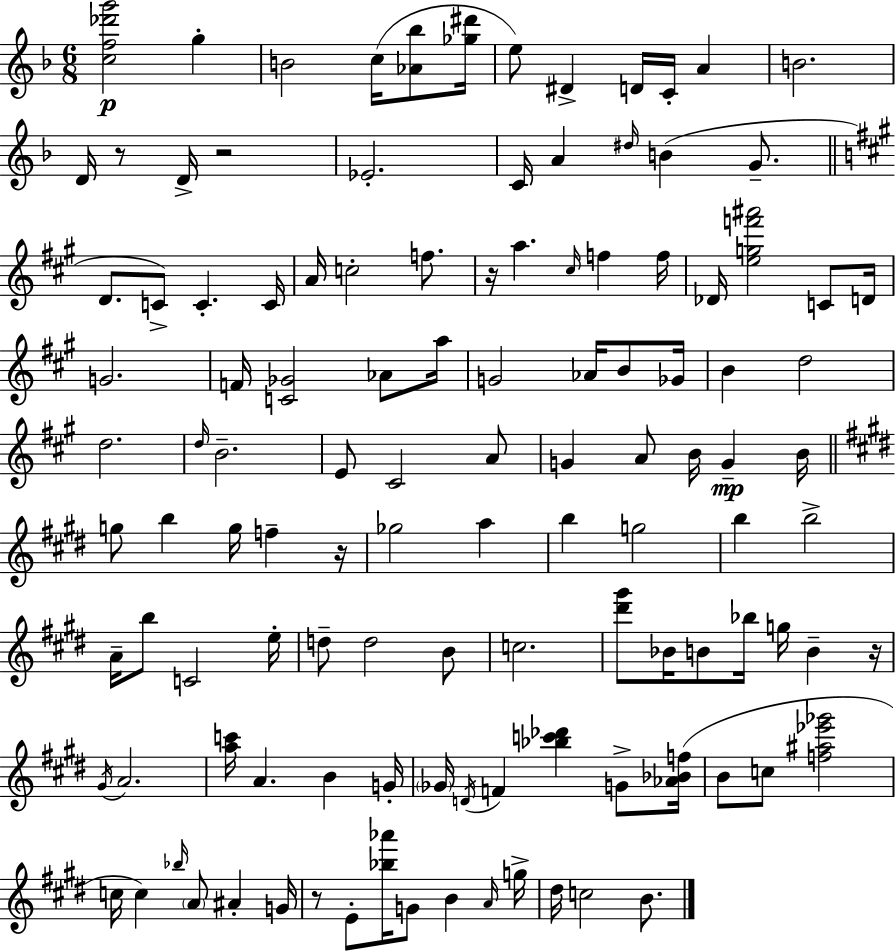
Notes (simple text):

[C5,F5,Db6,G6]/h G5/q B4/h C5/s [Ab4,Bb5]/e [Gb5,D#6]/s E5/e D#4/q D4/s C4/s A4/q B4/h. D4/s R/e D4/s R/h Eb4/h. C4/s A4/q {D#5/s} B4/q G4/e. D4/e. C4/e C4/q. C4/s A4/s C5/h F5/e. R/s A5/q. {C#5/s} F5/q F5/s Db4/s [E5,G5,F6,A#6]/h C4/e D4/s G4/h. F4/s [C4,Gb4]/h Ab4/e A5/s G4/h Ab4/s B4/e Gb4/s B4/q D5/h D5/h. {D5/s} B4/h. E4/e C#4/h A4/e G4/q A4/e B4/s G4/q B4/s G5/e B5/q G5/s F5/q R/s Gb5/h A5/q B5/q G5/h B5/q B5/h A4/s B5/e C4/h E5/s D5/e D5/h B4/e C5/h. [D#6,G#6]/e Bb4/s B4/e Bb5/s G5/s B4/q R/s {G#4/s} A4/h. [A5,C6]/s A4/q. B4/q G4/s Gb4/s {D4/s} F4/q [Bb5,C6,Db6]/q G4/e [Ab4,Bb4,F5]/s B4/e C5/e [F5,A#5,Eb6,Gb6]/h C5/s C5/q {Bb5/s} A4/e A#4/q G4/s R/e E4/e [Bb5,Ab6]/s G4/e B4/q {A4/s} G5/s D#5/s C5/h B4/e.